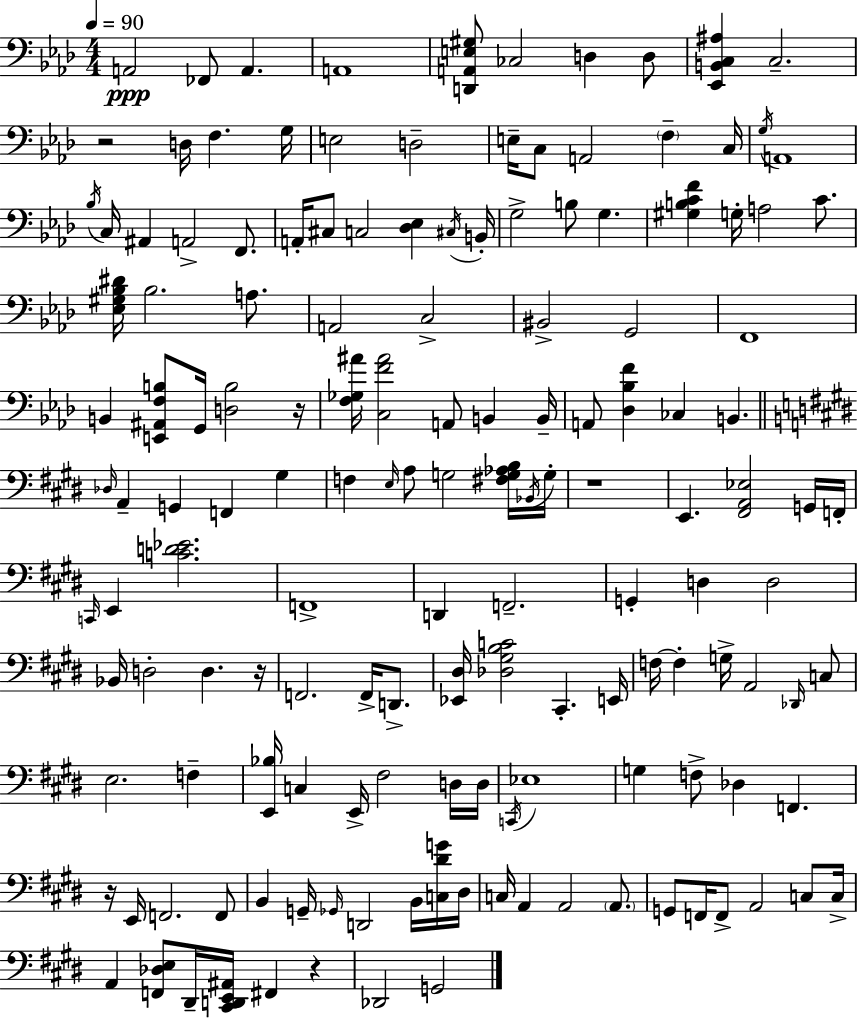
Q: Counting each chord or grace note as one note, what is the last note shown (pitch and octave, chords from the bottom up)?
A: G2